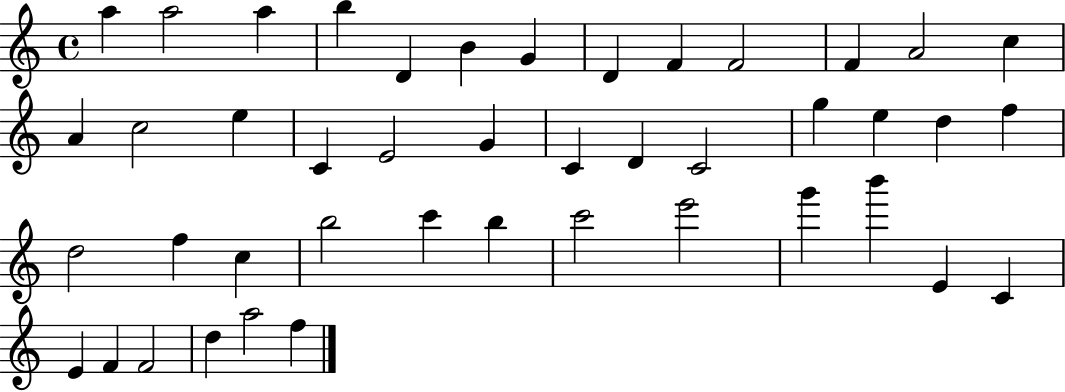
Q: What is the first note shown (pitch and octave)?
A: A5